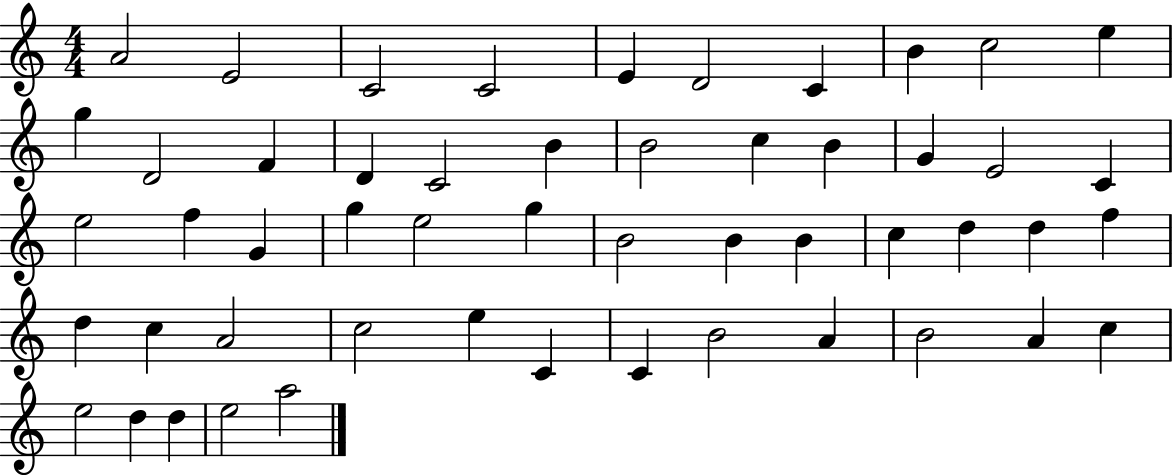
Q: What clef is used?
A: treble